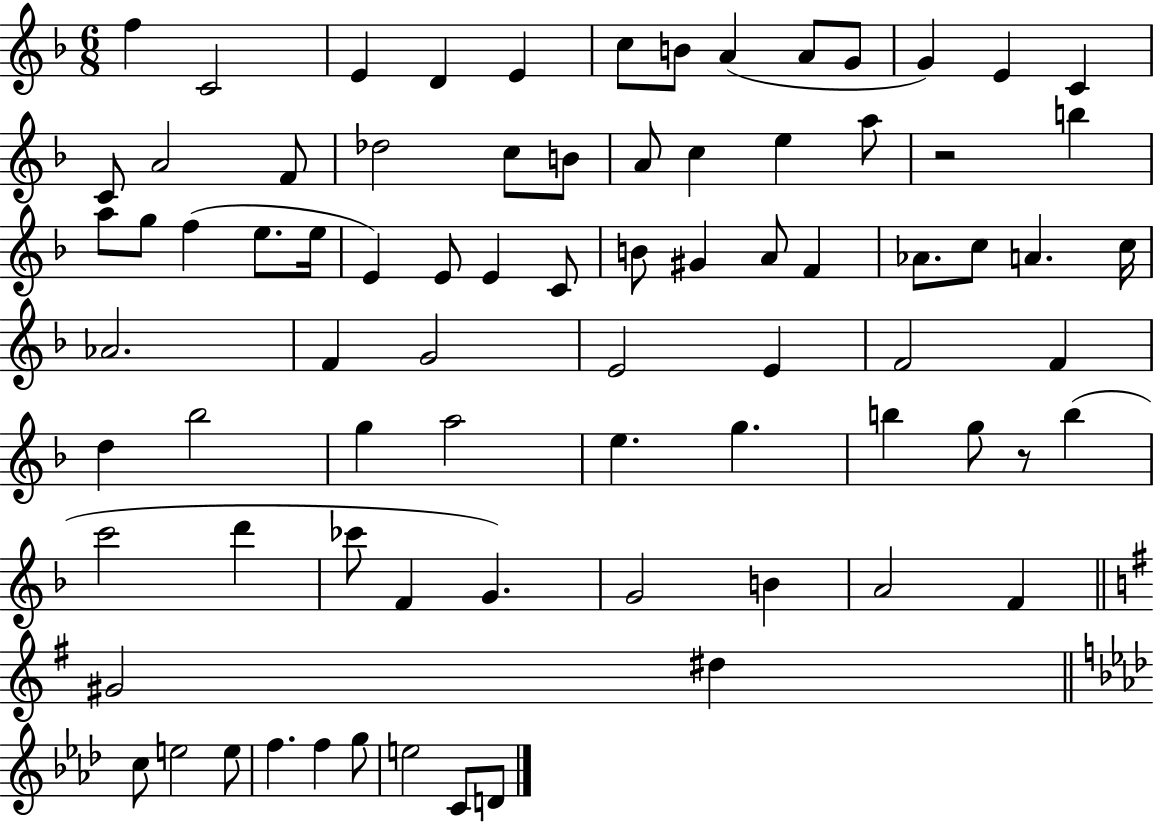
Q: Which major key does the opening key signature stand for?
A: F major